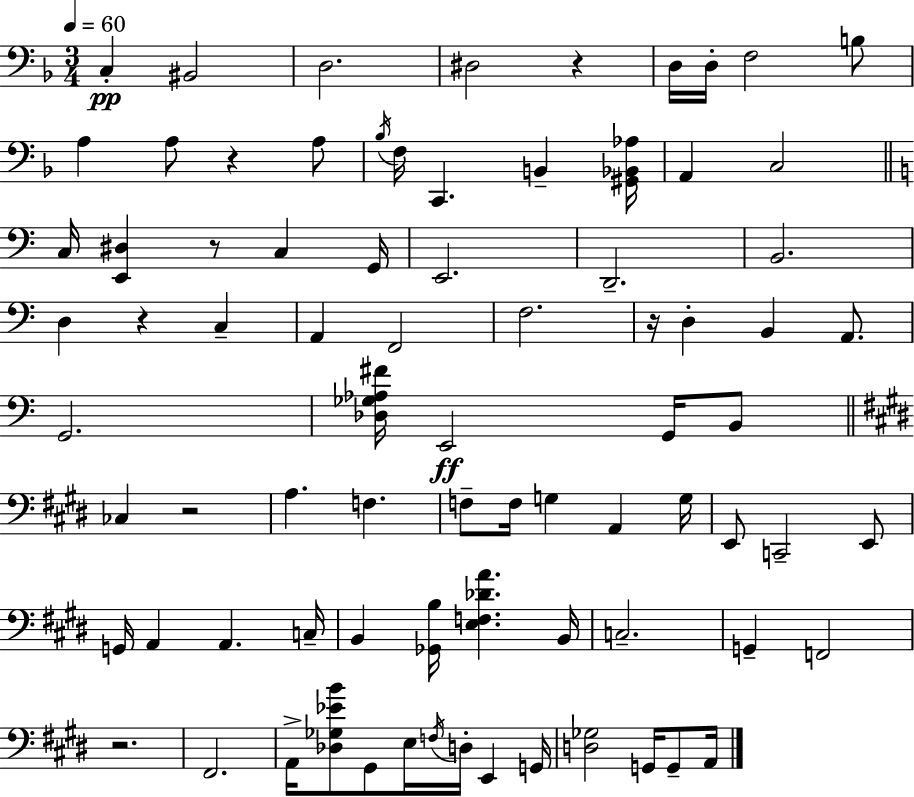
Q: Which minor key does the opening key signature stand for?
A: D minor